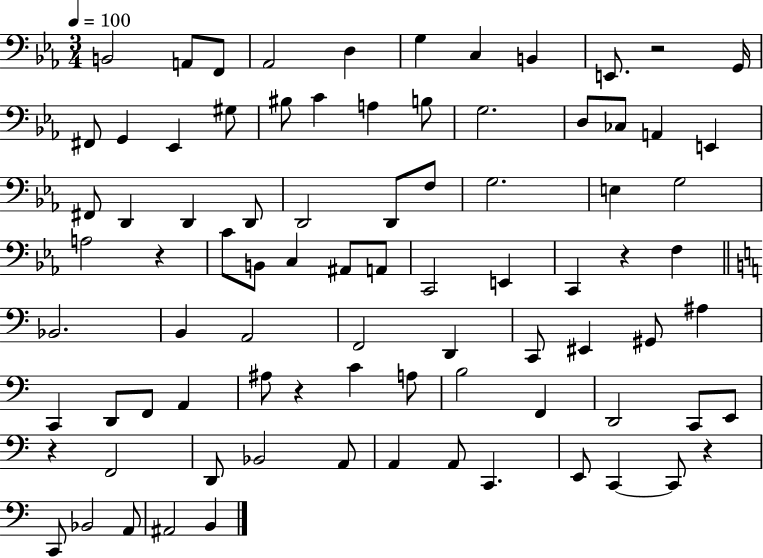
X:1
T:
M:3/4
L:1/8
Q:1/4=100
K:Eb clef=bass
=B,,4 =A,, F,, | A,,4 D,2 | G,2 C,2 =B,,2 | =E,,3/2 z4 G,,/2 |
^F,, G,,2 E,,2 ^G, | ^B, C2 =A,2 =B, | G,6 | D, _C, =A,,2 =E,,2 |
^F,, D,,2 D,,2 D,, | D,,4 D,, F, | G,6 | =E,2 G,4 |
=A,4 z2 | C =B,, C,2 ^A,, =A,, | C,,4 =E,,2 | C,,2 z2 F,2 ||
K:C clef=bass
_B,,6 | B,,2 A,,4 | F,,4 D,,2 | C,, ^E,,2 ^G,, ^A,2 |
C,,2 D,, F,, A,,2 | ^A, z2 C2 =A, | B,4 F,,2 | D,,4 C,, E,, |
z2 F,,4 | D,, _B,,4 A,, | A,,2 A,, C,,3 | E,, C,,2- C,, z2 |
C,, _B,,4 A,, | ^A,,4 B,,2 |]